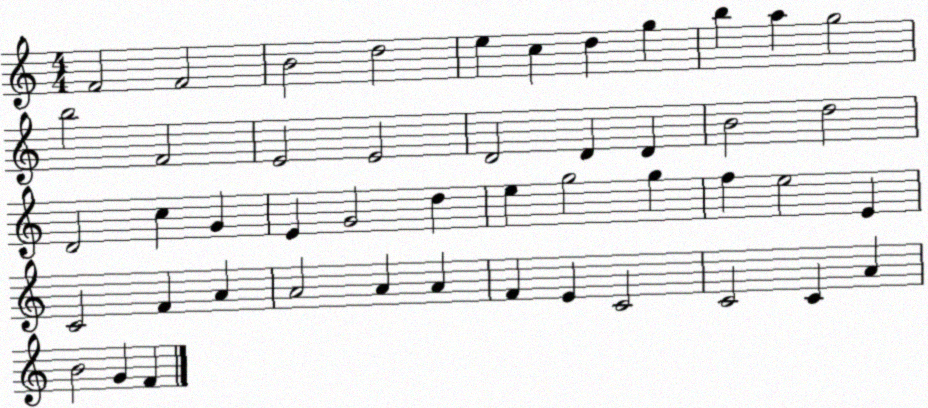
X:1
T:
M:4/4
L:1/8
K:C
F4 F4 | B4 d4 | e2 c2 d2 g2 | b2 a2 g4 |
b4 F4 | E4 E4 | D4 D2 D2 | B4 d4 |
D4 c2 G2 | E2 G4 d2 | e2 g4 g2 | f2 e4 E2 |
C4 F2 A2 | A4 A2 A2 | F2 E2 C4 | C4 C2 A2 |
B4 G2 F2 |]